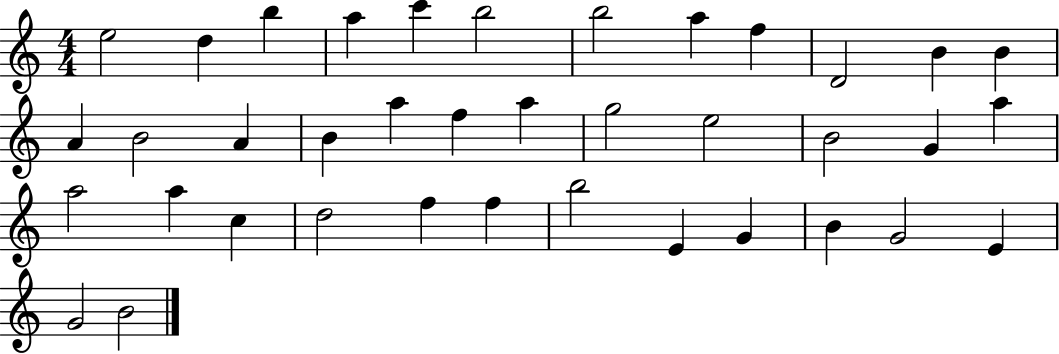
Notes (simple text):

E5/h D5/q B5/q A5/q C6/q B5/h B5/h A5/q F5/q D4/h B4/q B4/q A4/q B4/h A4/q B4/q A5/q F5/q A5/q G5/h E5/h B4/h G4/q A5/q A5/h A5/q C5/q D5/h F5/q F5/q B5/h E4/q G4/q B4/q G4/h E4/q G4/h B4/h